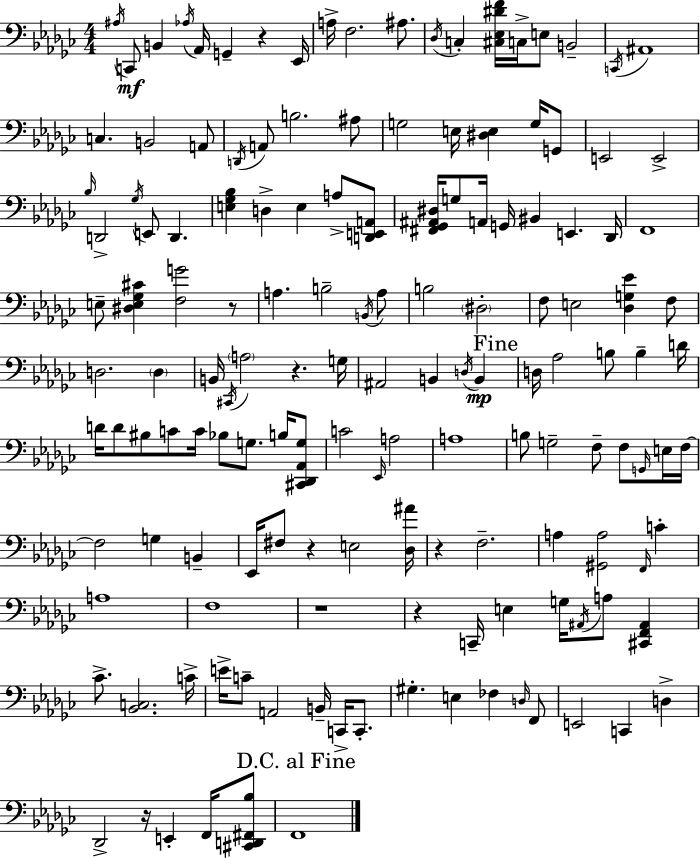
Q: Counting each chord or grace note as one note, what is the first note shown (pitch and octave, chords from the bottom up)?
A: A#3